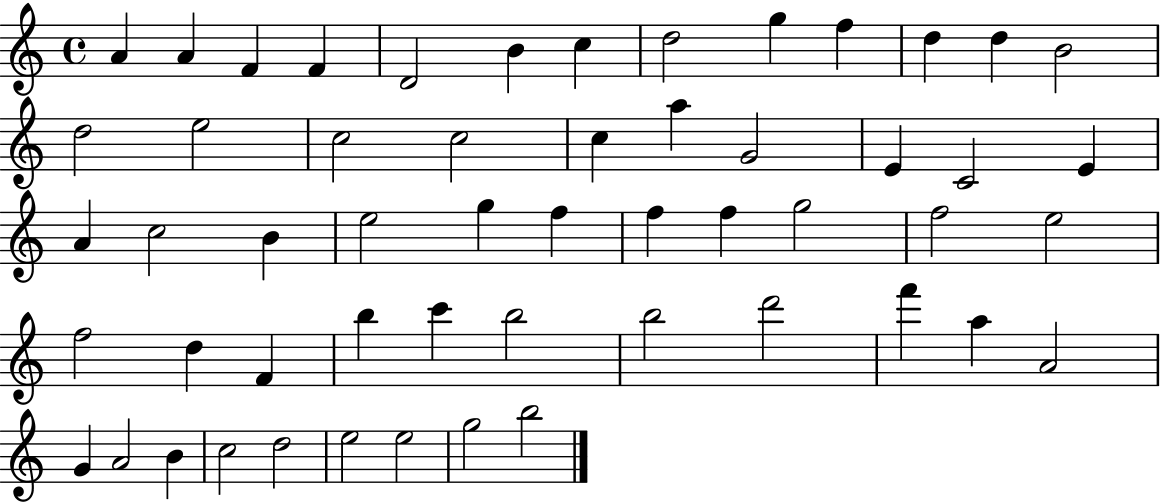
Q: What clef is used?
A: treble